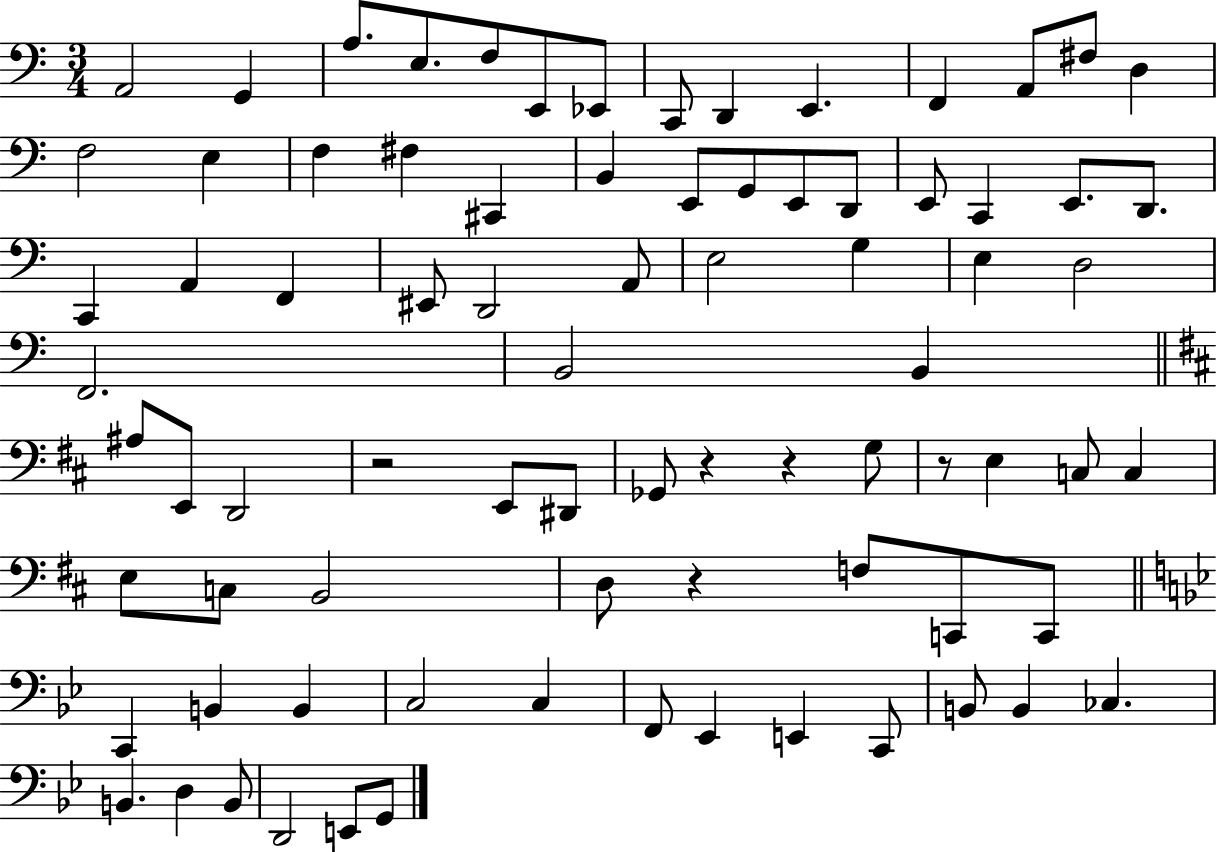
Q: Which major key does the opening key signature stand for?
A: C major